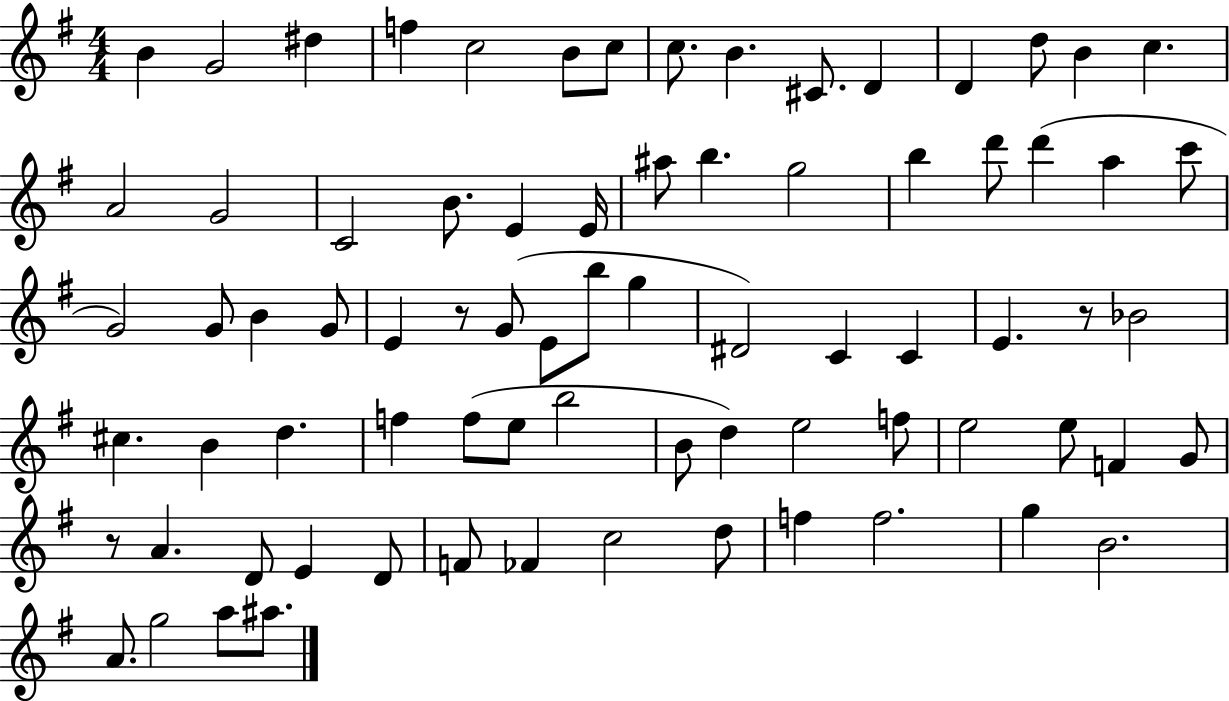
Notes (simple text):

B4/q G4/h D#5/q F5/q C5/h B4/e C5/e C5/e. B4/q. C#4/e. D4/q D4/q D5/e B4/q C5/q. A4/h G4/h C4/h B4/e. E4/q E4/s A#5/e B5/q. G5/h B5/q D6/e D6/q A5/q C6/e G4/h G4/e B4/q G4/e E4/q R/e G4/e E4/e B5/e G5/q D#4/h C4/q C4/q E4/q. R/e Bb4/h C#5/q. B4/q D5/q. F5/q F5/e E5/e B5/h B4/e D5/q E5/h F5/e E5/h E5/e F4/q G4/e R/e A4/q. D4/e E4/q D4/e F4/e Fb4/q C5/h D5/e F5/q F5/h. G5/q B4/h. A4/e. G5/h A5/e A#5/e.